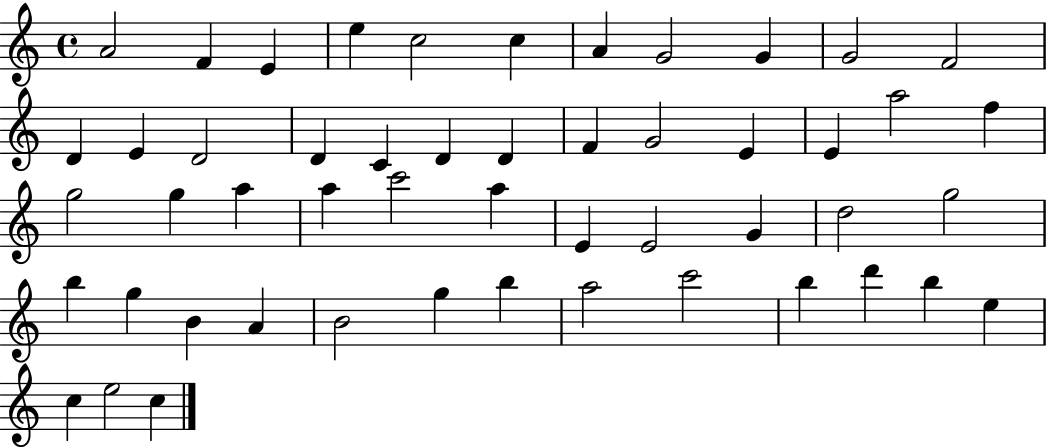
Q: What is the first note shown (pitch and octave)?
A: A4